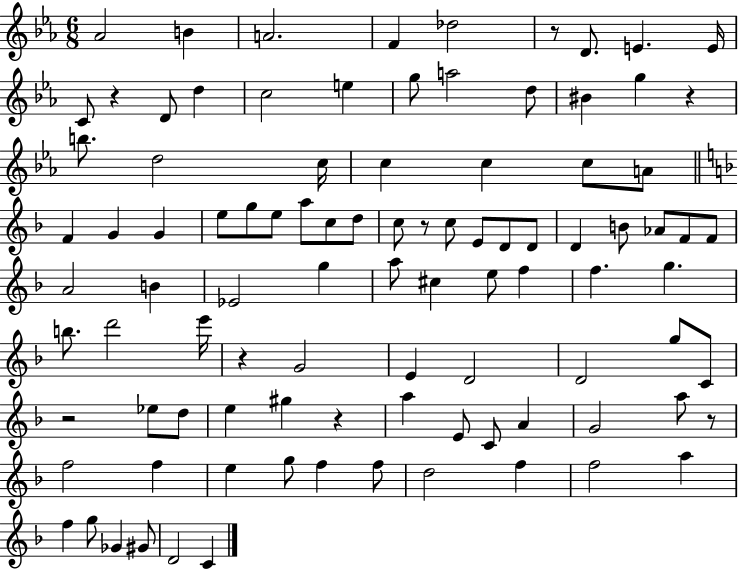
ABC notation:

X:1
T:
M:6/8
L:1/8
K:Eb
A4 =B2 | =A6 | F2 _d4 | z D3/2 =E3 =E/2 |
C z2 D d2 | c4 =e2 | g =a4 d | ^B2 g2 z2 |
=b3/2 d4 c/2 | c2 c2 c =A ||
K:F
F2 G2 G2 | e g e a c d | c z c E D D | D2 =B _A F F |
A4 =B2 | _E4 g2 | a ^c2 e f2 | f3 g3 |
=b3/2 d'4 e'/2 | z2 G4 | E2 D4 | D4 g C |
z4 _e d | e2 ^g2 z2 | a2 E C A2 | G4 a z |
f4 f2 | e2 g f2 f | d4 f2 | f4 a2 |
f2 g _G2 ^G | D4 C2 |]